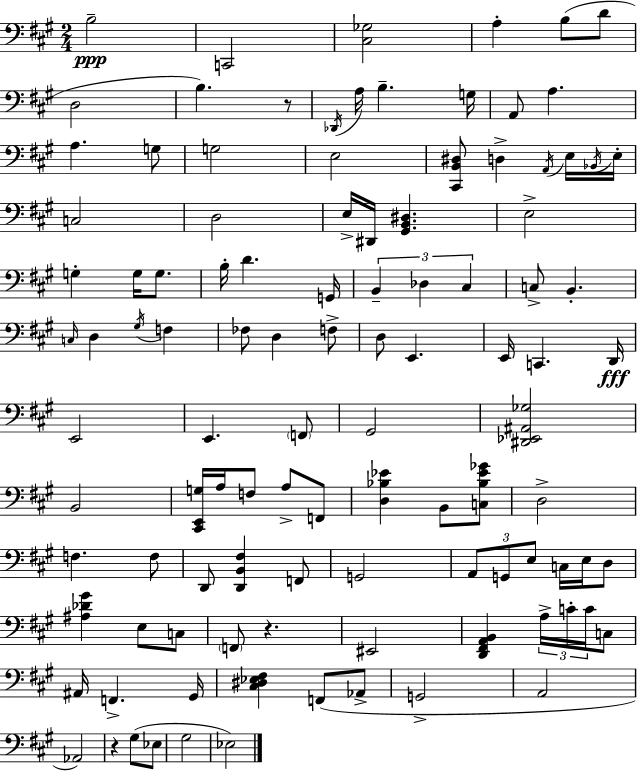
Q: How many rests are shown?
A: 3